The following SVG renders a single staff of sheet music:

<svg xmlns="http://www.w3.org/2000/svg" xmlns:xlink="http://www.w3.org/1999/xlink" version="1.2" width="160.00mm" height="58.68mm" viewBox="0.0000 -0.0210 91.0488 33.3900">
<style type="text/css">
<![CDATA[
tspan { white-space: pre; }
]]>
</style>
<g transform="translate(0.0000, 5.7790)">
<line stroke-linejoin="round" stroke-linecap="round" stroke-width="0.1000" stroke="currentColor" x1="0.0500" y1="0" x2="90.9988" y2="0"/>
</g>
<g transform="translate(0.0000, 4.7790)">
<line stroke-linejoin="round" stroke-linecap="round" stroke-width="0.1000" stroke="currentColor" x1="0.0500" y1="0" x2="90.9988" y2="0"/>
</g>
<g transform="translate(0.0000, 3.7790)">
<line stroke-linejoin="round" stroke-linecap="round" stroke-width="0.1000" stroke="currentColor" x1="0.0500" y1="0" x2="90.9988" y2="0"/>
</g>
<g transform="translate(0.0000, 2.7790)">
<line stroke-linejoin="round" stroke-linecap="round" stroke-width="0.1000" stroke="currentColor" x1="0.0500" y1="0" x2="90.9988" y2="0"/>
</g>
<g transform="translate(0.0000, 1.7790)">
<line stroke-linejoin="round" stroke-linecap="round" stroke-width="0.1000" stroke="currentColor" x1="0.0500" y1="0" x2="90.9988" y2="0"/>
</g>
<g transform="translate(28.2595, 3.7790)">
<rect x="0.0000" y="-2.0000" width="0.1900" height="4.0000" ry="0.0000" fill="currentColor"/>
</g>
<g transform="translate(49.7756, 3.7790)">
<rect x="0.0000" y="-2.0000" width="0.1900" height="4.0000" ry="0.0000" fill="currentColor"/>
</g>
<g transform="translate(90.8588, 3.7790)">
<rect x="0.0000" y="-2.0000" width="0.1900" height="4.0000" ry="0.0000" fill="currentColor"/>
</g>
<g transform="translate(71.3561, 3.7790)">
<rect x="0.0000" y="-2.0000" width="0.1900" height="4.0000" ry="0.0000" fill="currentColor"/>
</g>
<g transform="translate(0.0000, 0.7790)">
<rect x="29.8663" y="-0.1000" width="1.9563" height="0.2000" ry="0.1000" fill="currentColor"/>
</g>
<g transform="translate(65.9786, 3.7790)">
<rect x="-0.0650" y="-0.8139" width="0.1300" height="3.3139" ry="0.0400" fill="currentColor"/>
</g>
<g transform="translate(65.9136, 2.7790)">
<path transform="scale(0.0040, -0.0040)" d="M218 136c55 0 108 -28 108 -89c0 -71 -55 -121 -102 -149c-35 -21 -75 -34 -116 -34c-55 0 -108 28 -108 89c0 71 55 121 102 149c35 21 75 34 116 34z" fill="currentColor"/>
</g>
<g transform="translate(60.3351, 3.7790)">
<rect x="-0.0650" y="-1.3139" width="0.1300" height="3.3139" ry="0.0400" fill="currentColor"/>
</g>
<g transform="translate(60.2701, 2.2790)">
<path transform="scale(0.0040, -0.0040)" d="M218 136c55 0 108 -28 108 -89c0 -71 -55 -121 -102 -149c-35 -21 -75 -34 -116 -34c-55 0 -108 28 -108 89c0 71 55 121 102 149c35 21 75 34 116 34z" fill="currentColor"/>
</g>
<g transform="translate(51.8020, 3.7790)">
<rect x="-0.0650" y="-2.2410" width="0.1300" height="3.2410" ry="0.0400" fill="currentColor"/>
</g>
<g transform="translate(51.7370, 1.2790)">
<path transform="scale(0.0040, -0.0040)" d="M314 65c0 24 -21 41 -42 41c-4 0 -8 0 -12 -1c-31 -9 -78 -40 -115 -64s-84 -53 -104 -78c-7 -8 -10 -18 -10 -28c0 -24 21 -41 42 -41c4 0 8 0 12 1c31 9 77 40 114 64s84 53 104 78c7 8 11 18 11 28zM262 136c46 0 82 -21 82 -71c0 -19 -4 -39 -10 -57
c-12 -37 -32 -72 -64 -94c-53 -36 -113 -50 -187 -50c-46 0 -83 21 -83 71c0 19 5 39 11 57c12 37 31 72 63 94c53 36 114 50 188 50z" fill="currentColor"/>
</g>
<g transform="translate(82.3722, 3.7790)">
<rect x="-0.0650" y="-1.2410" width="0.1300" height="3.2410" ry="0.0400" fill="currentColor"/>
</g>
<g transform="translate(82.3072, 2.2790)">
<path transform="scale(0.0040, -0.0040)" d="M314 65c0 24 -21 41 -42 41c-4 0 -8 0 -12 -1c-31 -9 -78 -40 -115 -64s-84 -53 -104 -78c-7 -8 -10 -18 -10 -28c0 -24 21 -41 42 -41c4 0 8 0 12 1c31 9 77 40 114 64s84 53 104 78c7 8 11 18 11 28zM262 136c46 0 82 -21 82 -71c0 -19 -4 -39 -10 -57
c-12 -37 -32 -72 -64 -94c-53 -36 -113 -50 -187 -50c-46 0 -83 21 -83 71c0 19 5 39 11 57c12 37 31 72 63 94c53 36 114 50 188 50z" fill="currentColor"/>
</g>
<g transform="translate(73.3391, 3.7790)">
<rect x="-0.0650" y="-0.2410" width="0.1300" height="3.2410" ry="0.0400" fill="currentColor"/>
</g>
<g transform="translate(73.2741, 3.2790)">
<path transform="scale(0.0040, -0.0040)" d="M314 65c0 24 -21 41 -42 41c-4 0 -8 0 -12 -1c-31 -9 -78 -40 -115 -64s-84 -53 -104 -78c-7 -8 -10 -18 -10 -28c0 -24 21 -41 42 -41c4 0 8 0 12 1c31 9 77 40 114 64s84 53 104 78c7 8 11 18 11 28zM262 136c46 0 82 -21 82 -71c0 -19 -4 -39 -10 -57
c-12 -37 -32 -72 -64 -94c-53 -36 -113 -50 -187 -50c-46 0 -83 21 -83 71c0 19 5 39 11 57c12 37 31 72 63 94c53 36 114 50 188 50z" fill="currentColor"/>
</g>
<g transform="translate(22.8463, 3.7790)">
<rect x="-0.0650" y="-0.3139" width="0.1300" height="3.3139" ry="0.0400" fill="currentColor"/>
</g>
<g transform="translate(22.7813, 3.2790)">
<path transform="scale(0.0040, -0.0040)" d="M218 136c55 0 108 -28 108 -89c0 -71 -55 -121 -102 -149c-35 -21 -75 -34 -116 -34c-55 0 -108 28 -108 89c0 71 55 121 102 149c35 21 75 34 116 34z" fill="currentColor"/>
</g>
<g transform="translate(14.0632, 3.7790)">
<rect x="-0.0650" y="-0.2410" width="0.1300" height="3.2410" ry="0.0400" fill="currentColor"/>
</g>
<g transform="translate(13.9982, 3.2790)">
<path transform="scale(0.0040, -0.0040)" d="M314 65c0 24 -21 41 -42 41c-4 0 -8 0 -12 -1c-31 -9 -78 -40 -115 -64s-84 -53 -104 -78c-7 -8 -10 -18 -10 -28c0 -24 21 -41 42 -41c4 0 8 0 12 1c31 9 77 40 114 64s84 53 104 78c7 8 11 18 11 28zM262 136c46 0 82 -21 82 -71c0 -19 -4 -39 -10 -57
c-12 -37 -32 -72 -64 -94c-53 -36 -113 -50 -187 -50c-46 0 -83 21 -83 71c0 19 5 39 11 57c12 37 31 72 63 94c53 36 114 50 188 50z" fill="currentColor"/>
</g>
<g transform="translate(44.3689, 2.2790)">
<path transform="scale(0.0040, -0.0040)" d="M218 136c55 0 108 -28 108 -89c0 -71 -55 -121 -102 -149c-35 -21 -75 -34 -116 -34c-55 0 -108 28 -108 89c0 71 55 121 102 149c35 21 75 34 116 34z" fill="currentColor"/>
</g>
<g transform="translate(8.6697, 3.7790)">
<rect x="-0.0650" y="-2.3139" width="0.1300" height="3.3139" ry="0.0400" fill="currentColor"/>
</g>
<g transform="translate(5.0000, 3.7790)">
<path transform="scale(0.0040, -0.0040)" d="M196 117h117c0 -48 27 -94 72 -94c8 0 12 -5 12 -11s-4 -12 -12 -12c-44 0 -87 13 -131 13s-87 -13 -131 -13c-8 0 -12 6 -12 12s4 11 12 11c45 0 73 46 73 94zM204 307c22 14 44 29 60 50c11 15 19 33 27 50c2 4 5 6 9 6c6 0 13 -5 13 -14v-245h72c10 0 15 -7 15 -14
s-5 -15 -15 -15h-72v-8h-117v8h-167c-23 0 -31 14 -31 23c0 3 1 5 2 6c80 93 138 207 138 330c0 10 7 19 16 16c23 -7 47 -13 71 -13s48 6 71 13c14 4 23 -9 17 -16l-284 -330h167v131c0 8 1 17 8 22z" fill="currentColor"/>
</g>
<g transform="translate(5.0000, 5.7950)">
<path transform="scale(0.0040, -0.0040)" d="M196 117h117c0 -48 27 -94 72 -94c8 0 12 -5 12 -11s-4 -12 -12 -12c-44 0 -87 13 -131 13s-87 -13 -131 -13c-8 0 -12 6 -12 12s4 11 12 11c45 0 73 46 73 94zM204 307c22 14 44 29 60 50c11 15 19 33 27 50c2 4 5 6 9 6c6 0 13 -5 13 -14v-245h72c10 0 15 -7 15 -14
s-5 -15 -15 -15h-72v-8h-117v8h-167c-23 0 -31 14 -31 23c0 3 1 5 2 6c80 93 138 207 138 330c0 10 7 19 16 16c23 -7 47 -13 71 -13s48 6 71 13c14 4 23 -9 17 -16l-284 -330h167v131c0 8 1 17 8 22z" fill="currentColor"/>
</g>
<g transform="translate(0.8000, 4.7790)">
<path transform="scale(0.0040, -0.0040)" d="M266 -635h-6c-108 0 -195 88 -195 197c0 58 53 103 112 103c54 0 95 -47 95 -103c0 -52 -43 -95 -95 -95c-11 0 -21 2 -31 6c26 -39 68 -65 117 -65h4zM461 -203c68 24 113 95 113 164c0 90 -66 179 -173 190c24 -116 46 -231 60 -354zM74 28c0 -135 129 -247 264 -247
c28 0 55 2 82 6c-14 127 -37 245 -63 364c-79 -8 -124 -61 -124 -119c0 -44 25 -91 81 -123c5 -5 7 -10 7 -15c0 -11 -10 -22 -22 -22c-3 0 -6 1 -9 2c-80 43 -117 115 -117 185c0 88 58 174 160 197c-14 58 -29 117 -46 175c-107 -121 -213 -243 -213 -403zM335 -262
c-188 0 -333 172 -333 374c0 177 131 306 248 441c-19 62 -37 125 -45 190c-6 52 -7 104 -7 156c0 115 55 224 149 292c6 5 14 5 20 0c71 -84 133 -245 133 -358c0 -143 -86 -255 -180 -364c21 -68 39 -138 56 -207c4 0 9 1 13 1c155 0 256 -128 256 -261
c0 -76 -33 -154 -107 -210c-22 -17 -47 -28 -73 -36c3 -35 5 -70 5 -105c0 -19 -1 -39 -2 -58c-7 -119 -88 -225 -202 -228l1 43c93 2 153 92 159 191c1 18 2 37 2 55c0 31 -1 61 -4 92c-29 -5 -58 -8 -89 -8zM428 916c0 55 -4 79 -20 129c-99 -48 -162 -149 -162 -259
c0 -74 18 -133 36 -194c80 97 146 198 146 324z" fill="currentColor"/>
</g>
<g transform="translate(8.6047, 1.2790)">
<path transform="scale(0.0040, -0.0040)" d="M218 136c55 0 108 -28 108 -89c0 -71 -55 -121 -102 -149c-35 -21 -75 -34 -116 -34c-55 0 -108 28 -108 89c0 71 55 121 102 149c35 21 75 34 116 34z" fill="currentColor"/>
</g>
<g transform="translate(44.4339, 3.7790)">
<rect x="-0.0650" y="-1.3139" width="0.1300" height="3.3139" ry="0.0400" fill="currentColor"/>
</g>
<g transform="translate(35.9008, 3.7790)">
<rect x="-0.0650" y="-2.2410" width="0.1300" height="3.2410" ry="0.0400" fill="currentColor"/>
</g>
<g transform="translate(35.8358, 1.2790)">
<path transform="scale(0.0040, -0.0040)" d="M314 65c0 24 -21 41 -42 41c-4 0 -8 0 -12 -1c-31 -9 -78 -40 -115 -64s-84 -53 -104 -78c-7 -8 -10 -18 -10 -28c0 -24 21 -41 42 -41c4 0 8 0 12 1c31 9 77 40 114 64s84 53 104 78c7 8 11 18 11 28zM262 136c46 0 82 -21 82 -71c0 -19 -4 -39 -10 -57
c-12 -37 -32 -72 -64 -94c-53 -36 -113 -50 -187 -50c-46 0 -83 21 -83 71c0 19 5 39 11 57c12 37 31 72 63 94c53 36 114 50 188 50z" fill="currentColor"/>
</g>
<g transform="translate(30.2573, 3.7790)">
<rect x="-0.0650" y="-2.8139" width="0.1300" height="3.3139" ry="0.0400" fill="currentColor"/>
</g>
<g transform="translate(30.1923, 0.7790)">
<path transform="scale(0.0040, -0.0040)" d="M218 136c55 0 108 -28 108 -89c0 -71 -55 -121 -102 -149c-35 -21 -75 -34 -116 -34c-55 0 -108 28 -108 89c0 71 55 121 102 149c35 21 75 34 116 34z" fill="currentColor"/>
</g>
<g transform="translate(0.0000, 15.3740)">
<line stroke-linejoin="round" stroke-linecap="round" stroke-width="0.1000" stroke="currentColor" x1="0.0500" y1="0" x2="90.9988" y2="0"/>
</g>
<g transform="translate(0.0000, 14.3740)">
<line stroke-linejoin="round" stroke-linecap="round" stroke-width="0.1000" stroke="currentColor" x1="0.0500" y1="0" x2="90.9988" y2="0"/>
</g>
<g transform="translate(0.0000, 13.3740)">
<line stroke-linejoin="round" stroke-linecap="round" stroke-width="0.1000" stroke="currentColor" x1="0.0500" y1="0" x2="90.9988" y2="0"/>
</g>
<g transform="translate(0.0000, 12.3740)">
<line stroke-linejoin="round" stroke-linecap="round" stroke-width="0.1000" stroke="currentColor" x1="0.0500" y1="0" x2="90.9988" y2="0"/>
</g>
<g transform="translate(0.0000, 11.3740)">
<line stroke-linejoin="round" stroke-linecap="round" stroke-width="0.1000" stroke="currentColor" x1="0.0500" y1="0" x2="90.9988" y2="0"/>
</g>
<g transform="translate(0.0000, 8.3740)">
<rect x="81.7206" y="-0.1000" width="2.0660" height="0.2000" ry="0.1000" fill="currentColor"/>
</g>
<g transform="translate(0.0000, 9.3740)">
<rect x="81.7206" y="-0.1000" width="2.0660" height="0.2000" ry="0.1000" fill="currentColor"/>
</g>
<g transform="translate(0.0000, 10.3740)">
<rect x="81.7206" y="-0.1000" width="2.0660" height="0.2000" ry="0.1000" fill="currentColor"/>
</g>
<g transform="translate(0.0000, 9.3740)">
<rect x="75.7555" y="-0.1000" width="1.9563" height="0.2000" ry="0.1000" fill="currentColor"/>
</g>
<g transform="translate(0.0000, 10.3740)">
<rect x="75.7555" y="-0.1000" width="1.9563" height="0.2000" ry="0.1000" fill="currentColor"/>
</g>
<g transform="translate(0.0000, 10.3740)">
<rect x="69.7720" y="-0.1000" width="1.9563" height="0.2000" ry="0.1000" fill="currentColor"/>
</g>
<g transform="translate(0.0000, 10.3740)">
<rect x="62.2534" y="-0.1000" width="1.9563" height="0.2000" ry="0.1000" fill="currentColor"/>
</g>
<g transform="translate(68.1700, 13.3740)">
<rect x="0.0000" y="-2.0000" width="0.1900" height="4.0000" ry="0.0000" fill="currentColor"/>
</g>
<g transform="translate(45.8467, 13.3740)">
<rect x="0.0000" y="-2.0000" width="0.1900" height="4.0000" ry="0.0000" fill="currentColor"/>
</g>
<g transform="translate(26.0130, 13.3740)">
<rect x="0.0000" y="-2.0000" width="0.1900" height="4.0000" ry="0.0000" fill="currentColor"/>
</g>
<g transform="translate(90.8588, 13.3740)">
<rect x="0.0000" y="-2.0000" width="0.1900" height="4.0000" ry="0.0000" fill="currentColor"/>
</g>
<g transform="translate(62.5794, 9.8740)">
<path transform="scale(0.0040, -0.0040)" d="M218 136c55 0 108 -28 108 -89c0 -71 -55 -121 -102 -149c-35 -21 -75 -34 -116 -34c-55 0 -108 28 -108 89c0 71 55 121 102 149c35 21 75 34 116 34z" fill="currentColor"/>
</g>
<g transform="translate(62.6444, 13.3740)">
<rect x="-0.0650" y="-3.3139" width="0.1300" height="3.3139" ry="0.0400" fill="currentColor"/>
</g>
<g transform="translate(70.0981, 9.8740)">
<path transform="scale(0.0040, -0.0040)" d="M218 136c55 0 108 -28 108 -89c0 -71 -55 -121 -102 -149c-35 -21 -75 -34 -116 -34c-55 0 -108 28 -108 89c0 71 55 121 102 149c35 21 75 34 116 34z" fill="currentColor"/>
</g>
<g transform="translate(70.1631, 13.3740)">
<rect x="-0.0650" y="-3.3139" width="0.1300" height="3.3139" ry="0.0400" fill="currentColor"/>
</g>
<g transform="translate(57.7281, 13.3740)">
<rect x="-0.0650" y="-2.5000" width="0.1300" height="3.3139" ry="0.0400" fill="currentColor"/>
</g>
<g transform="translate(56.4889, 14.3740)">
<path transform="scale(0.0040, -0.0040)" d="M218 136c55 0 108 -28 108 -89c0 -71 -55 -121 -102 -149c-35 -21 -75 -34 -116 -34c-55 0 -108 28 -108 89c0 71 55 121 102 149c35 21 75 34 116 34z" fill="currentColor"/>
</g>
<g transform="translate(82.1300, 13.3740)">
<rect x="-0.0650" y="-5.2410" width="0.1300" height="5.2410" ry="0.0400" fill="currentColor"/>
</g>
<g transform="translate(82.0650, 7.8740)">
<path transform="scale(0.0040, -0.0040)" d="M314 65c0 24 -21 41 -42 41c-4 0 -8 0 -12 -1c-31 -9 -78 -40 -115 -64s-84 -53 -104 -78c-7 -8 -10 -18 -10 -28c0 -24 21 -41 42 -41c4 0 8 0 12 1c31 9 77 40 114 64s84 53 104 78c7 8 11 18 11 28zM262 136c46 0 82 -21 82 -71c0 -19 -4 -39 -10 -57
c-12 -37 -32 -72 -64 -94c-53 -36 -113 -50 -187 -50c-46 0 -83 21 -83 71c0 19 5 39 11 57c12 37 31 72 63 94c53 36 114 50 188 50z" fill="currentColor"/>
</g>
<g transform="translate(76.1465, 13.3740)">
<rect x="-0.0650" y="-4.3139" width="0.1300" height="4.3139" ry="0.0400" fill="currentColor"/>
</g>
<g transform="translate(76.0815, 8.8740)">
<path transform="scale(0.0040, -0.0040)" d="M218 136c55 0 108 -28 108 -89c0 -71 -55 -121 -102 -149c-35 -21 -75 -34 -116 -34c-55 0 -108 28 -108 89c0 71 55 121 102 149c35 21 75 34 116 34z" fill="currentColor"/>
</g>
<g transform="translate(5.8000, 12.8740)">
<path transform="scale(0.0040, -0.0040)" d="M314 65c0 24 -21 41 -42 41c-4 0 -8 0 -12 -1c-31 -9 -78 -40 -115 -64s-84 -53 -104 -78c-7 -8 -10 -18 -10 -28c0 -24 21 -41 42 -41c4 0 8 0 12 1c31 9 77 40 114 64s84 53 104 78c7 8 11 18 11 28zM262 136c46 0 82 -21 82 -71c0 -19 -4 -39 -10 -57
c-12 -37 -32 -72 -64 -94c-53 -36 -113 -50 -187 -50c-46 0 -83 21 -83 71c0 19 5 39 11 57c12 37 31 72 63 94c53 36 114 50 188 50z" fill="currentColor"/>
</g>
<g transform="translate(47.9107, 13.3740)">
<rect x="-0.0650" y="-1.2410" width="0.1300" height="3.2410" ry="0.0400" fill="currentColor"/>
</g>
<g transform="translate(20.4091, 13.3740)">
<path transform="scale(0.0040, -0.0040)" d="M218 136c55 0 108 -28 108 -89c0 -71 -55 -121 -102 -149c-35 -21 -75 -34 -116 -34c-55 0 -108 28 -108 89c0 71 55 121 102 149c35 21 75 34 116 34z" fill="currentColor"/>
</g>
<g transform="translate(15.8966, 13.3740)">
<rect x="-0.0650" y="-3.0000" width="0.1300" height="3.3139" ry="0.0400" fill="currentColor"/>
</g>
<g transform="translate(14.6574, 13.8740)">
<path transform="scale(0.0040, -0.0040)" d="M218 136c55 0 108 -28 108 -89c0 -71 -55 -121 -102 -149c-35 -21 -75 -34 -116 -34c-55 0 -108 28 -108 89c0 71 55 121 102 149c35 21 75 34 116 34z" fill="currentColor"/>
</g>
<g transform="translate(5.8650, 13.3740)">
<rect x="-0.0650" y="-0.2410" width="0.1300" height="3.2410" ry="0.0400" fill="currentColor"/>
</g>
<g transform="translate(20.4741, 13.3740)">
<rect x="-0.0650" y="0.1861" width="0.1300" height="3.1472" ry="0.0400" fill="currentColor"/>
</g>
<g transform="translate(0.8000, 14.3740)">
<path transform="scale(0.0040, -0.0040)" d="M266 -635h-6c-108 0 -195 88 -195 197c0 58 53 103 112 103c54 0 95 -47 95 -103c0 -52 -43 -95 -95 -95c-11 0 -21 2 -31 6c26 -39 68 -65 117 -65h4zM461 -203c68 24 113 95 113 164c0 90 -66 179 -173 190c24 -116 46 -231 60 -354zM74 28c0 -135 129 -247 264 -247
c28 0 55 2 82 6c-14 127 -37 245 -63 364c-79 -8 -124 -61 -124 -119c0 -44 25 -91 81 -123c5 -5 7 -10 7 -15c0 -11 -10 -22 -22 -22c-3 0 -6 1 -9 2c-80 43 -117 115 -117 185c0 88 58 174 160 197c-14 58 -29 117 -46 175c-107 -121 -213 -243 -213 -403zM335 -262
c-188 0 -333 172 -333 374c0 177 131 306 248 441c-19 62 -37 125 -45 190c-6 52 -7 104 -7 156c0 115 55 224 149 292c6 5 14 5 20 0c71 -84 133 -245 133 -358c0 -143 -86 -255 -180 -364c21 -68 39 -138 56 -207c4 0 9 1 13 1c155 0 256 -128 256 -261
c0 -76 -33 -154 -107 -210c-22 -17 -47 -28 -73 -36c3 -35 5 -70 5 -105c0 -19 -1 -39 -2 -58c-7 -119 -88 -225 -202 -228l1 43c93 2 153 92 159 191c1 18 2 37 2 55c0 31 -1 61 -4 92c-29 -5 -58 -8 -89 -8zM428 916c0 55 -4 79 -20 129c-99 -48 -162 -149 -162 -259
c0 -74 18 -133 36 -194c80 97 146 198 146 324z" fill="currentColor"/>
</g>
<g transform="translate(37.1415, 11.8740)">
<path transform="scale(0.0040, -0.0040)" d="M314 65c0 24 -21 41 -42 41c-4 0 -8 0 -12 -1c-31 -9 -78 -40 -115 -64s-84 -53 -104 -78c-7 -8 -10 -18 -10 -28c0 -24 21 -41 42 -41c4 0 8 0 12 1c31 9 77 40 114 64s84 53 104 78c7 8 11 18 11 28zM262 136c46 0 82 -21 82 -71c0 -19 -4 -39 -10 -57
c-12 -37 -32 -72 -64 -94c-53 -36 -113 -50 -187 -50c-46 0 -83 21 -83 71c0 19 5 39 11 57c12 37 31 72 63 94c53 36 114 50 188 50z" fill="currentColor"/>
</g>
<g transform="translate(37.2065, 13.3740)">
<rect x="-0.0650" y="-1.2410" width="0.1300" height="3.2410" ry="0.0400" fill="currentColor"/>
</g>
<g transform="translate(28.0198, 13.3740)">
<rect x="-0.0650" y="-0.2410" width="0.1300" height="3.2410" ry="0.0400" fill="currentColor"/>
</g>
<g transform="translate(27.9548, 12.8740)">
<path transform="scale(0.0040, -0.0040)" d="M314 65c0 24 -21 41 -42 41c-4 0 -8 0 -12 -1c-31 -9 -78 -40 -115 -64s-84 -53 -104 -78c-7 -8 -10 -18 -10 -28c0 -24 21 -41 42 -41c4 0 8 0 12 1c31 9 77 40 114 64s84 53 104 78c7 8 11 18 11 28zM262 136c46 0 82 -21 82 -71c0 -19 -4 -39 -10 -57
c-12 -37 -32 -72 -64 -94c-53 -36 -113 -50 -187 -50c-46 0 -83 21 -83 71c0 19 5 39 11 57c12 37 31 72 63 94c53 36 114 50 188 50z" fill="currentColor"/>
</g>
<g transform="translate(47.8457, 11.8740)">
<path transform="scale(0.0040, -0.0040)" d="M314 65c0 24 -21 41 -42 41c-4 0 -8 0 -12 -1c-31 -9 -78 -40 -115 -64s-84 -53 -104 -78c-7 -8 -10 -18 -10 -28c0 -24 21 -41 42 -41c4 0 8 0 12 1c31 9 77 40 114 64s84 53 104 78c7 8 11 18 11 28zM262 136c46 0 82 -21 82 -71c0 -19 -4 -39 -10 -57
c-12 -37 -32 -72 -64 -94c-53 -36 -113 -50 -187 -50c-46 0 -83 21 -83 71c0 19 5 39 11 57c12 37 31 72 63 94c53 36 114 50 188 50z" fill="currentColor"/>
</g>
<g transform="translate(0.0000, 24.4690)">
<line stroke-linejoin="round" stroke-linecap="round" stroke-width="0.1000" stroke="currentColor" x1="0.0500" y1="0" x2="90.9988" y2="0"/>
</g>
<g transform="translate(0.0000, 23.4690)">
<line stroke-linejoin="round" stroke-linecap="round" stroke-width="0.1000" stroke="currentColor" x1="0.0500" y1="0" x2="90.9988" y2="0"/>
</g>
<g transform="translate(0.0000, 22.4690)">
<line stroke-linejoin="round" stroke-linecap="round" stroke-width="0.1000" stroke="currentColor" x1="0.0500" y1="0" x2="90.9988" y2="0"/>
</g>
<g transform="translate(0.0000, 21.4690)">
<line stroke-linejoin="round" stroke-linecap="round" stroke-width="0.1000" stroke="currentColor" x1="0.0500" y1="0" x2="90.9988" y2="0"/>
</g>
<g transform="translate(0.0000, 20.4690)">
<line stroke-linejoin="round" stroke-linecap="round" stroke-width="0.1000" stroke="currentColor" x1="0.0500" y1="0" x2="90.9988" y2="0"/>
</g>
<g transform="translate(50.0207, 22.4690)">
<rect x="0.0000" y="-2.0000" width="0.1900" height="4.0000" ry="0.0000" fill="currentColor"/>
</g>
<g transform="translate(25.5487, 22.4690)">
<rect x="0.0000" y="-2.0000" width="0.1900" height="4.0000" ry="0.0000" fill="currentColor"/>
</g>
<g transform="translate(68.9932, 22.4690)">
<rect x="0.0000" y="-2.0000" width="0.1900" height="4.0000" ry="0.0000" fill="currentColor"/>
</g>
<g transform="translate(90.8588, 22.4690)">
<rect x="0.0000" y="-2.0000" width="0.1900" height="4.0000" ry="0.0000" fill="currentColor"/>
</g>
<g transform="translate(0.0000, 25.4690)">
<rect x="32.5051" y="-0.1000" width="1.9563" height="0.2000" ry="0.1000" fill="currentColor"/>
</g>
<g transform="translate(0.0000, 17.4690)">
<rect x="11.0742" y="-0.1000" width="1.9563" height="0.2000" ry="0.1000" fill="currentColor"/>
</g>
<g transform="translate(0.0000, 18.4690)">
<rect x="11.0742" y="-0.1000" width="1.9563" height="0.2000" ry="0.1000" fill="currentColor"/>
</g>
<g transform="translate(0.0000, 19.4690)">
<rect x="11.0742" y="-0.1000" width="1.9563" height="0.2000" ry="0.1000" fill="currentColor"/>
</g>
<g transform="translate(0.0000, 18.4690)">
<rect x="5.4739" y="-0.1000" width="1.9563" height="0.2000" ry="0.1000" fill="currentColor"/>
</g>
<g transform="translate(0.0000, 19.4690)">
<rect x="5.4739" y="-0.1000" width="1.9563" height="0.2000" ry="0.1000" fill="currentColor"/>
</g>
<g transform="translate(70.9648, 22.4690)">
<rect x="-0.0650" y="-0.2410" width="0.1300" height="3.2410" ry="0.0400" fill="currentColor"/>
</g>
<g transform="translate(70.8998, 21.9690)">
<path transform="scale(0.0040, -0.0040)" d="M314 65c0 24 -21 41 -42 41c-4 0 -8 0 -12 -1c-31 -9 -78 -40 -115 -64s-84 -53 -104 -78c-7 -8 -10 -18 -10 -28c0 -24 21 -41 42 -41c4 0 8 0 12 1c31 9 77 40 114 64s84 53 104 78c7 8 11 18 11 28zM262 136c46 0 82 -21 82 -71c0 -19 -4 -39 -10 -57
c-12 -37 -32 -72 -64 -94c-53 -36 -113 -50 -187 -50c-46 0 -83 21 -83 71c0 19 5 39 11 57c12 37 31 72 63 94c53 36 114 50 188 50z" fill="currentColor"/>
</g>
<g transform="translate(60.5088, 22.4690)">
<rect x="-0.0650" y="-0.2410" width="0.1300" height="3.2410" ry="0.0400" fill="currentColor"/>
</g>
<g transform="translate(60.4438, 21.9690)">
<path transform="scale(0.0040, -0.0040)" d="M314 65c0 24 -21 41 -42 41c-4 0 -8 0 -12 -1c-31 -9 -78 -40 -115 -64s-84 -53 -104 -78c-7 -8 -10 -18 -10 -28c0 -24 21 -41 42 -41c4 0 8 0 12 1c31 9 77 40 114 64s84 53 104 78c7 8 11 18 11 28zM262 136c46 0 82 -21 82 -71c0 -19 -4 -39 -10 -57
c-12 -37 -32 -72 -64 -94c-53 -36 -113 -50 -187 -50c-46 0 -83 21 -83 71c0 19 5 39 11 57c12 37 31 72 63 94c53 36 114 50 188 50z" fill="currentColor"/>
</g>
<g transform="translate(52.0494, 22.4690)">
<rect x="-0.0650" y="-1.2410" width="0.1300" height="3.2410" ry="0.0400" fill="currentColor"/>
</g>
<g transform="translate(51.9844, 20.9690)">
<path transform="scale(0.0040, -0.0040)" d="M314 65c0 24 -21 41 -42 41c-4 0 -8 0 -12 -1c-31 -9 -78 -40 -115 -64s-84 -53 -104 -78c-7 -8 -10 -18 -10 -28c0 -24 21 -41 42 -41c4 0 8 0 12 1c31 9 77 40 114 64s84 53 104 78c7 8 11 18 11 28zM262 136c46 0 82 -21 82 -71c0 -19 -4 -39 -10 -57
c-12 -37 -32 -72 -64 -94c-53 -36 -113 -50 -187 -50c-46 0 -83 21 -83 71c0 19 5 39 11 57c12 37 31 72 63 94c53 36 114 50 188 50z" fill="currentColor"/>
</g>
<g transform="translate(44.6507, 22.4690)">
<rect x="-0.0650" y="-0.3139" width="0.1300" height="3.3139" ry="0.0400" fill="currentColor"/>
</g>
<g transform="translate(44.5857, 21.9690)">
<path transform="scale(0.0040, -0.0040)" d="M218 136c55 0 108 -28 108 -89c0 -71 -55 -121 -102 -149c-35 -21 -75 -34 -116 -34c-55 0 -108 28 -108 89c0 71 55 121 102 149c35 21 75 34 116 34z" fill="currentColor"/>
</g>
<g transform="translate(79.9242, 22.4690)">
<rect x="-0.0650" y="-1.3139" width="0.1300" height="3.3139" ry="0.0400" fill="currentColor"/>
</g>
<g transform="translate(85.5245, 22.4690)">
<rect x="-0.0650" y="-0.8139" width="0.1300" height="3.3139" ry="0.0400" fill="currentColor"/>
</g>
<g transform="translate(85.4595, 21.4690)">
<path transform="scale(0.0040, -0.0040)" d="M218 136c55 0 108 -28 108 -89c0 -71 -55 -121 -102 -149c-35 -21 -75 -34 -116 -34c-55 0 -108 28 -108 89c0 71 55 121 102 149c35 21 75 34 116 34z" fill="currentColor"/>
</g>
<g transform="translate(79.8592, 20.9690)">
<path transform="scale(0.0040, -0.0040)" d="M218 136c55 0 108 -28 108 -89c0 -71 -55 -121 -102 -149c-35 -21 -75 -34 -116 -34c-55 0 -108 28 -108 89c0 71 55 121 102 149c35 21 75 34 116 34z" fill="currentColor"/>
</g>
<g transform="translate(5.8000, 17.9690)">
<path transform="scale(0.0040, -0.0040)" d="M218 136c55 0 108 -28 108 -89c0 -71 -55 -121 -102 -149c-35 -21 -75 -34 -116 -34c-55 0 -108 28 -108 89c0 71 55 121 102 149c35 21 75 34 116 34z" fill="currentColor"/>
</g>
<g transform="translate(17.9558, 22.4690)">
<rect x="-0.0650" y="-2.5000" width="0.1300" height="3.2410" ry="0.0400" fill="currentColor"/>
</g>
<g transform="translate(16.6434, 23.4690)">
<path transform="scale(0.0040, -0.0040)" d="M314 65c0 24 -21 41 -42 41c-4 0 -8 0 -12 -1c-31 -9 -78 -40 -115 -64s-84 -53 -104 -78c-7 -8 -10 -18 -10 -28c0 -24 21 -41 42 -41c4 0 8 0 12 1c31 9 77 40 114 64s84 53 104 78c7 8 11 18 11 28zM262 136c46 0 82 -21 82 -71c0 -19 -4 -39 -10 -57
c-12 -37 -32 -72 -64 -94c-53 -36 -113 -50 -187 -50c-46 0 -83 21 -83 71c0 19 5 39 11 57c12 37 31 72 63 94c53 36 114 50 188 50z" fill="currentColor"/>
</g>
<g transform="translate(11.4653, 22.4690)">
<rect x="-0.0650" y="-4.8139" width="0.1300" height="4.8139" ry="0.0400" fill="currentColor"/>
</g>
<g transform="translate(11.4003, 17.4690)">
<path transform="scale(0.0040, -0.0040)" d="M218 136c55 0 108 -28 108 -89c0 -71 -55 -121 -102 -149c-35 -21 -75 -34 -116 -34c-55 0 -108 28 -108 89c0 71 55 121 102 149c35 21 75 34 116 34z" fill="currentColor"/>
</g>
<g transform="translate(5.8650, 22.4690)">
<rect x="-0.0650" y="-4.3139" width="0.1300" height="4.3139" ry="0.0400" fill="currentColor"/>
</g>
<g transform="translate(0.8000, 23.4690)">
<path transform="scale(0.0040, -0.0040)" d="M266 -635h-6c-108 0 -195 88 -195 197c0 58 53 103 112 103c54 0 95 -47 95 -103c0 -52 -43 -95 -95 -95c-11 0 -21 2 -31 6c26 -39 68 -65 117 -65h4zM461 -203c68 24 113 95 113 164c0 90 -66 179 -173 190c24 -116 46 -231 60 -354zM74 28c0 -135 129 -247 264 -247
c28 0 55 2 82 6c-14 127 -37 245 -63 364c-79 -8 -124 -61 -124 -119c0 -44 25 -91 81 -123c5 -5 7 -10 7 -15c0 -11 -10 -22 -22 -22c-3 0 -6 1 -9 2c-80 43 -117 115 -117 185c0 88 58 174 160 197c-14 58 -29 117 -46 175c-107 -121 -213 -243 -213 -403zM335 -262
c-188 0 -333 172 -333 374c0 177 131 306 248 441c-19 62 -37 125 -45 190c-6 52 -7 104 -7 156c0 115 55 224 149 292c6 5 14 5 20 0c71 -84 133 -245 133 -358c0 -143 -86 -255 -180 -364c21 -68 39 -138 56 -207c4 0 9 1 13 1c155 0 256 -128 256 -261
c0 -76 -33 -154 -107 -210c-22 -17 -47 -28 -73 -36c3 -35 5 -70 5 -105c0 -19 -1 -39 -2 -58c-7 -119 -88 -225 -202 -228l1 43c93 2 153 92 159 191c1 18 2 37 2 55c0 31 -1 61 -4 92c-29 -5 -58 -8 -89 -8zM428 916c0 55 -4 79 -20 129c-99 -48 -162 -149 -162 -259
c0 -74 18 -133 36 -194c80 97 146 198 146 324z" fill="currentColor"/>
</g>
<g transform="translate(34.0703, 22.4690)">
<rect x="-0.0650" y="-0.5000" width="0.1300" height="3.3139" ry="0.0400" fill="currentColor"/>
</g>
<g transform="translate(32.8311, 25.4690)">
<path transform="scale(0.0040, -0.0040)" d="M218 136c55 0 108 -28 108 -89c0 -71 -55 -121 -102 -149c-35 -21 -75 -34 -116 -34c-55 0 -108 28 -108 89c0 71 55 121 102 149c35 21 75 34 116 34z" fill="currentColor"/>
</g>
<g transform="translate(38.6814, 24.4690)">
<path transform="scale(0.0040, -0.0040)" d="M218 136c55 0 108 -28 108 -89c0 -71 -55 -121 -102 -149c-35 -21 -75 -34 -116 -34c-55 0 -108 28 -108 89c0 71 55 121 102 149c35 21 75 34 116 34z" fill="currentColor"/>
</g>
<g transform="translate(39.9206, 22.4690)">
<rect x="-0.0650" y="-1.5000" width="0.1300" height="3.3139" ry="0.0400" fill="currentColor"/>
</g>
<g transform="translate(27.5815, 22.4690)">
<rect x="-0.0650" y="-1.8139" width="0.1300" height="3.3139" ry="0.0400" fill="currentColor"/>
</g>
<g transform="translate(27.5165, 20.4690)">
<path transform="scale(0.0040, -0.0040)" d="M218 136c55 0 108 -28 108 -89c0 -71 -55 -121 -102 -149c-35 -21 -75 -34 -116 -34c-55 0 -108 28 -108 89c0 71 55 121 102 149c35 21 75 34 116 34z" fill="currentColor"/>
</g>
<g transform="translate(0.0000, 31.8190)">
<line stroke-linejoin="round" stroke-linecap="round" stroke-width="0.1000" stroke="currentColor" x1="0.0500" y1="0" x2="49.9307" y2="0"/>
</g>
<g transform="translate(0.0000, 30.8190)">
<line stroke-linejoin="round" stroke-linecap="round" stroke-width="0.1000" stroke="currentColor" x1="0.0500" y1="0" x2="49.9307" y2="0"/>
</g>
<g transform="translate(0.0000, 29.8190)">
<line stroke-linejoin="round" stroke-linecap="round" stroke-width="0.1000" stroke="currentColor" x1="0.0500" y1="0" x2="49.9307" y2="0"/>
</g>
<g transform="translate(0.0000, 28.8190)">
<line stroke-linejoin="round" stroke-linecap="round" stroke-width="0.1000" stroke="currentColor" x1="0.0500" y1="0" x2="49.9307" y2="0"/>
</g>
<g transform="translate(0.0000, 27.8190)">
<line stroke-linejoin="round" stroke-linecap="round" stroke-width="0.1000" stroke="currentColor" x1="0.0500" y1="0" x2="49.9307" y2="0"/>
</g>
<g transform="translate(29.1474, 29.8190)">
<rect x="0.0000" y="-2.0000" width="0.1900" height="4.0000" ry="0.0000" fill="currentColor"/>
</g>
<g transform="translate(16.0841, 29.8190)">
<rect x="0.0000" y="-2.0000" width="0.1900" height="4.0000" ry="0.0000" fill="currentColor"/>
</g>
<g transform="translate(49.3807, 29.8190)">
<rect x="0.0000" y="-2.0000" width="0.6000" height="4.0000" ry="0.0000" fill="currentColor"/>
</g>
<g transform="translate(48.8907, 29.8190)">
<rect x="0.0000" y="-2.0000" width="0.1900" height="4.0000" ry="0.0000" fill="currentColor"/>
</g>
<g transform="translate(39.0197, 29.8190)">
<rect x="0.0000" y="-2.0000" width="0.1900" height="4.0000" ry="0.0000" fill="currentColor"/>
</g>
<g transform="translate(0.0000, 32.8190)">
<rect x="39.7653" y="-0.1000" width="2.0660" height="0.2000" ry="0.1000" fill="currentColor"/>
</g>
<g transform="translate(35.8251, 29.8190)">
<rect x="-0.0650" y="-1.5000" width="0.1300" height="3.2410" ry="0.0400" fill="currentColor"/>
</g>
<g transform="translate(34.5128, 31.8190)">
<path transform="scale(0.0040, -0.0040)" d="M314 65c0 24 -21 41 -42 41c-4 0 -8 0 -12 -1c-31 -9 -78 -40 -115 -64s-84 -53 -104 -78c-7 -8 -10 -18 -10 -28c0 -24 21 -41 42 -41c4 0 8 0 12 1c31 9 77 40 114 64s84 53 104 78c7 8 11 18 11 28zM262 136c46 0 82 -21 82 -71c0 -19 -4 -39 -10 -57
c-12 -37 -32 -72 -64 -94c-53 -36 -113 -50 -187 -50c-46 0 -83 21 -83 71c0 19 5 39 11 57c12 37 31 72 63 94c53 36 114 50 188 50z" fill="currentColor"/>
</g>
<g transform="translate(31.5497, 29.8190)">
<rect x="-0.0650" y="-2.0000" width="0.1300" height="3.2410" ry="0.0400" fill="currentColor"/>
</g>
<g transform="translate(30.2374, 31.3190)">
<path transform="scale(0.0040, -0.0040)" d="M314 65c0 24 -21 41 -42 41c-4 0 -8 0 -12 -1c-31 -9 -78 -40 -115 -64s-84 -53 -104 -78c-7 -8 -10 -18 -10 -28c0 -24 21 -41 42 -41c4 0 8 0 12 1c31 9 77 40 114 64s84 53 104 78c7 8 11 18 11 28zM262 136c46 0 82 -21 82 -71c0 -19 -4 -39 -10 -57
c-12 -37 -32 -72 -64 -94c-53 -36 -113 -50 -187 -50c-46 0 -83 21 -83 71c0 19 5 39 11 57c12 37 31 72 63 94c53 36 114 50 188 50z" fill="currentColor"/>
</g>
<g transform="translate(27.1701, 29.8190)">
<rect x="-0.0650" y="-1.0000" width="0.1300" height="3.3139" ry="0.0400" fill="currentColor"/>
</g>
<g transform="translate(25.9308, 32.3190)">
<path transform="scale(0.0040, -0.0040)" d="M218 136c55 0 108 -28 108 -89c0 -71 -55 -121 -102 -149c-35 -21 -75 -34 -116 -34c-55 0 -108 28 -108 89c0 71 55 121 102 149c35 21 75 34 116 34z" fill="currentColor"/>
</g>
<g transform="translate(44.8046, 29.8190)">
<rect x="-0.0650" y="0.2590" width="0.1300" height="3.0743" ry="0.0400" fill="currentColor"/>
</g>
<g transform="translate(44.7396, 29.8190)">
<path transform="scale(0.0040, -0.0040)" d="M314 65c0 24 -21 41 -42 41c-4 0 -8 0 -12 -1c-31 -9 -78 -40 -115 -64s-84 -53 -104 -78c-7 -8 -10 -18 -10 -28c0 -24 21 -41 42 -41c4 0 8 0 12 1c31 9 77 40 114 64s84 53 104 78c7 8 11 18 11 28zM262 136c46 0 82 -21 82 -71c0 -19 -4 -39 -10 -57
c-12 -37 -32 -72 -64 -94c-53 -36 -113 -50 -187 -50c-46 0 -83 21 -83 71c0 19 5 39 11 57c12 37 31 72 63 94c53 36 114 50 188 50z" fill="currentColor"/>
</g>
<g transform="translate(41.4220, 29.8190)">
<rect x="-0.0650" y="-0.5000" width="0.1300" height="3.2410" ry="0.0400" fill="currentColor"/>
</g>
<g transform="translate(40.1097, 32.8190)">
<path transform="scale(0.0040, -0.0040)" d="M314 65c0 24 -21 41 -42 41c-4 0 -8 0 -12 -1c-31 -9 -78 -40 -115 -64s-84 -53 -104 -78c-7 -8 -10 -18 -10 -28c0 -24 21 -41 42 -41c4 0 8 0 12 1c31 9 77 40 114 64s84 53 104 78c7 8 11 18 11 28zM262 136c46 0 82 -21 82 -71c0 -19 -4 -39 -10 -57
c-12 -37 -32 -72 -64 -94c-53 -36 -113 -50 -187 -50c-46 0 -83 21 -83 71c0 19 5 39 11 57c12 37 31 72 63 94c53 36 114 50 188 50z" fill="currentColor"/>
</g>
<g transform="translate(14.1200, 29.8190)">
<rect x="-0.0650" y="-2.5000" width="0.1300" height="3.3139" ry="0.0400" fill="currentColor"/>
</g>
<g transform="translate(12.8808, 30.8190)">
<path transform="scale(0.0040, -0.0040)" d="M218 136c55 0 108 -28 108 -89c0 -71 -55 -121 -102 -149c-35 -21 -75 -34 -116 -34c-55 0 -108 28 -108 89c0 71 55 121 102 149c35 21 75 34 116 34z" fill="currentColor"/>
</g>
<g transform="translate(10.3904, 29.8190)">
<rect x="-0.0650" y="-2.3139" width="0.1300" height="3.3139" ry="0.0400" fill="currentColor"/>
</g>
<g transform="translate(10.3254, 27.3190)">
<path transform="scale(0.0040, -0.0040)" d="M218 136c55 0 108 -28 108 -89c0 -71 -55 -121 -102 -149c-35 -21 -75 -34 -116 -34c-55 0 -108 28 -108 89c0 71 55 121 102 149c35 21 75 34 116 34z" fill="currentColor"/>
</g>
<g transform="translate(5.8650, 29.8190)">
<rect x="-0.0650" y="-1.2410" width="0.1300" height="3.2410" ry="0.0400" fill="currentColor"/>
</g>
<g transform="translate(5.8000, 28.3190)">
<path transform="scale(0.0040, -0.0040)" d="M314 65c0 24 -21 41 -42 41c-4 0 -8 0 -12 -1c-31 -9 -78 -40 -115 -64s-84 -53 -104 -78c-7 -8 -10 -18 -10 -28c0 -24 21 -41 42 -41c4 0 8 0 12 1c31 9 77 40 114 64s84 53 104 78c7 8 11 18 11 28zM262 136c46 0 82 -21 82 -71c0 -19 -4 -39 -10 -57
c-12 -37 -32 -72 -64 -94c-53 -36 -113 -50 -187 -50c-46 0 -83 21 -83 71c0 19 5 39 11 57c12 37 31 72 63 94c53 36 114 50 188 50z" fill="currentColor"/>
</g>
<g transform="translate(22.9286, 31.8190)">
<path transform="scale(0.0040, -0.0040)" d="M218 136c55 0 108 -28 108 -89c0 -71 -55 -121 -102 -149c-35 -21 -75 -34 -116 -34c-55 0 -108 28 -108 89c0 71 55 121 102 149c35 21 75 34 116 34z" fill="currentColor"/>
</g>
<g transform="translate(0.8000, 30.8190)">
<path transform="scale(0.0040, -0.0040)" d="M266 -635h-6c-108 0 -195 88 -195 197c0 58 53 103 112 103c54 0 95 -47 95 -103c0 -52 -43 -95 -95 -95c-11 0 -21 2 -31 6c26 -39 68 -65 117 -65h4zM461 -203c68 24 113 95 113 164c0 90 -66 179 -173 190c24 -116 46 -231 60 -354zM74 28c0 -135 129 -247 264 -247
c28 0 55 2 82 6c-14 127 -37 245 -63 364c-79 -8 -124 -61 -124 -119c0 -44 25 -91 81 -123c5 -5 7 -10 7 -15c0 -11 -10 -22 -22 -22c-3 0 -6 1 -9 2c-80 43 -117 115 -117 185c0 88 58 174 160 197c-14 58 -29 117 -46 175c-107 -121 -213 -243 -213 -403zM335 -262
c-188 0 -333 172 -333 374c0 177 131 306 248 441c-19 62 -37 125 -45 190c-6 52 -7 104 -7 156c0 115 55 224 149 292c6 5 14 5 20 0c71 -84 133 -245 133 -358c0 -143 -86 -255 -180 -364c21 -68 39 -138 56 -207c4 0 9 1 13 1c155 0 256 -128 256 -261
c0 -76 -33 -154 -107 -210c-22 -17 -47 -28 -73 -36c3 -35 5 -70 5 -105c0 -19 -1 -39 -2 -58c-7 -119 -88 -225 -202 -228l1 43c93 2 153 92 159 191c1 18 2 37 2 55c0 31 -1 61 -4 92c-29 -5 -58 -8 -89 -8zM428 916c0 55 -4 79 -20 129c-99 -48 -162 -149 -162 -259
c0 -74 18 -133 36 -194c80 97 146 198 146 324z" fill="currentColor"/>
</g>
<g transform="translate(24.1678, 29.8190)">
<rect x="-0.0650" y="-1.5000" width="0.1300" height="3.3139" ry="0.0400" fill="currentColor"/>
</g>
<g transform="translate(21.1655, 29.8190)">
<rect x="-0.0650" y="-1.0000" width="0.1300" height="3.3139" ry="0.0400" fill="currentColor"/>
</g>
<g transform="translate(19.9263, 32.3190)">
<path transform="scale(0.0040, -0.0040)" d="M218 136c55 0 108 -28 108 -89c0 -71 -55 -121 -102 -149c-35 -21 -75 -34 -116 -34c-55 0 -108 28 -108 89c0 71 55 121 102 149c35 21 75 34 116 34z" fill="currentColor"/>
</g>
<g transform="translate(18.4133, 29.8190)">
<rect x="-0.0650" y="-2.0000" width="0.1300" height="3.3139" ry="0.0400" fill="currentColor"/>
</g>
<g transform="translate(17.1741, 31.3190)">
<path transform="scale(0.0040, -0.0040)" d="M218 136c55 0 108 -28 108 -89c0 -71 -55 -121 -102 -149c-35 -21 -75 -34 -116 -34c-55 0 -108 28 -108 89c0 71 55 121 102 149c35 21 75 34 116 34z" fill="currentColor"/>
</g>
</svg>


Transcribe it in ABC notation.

X:1
T:
M:4/4
L:1/8
K:C
g2 c4 c2 | a2 g4 e2 | g4 e2 d2 | c4 e4 |
c4 A2 B2 | c4 e4 | e4 G2 b2 | b2 d'2 f'4 |
d'2 e'2 G4 | f2 C2 E2 c2 | e4 c4 | c4 e2 d2 |
e4 g2 G2 | F2 D2 E2 D2 | F4 E4 | C4 B4 |]